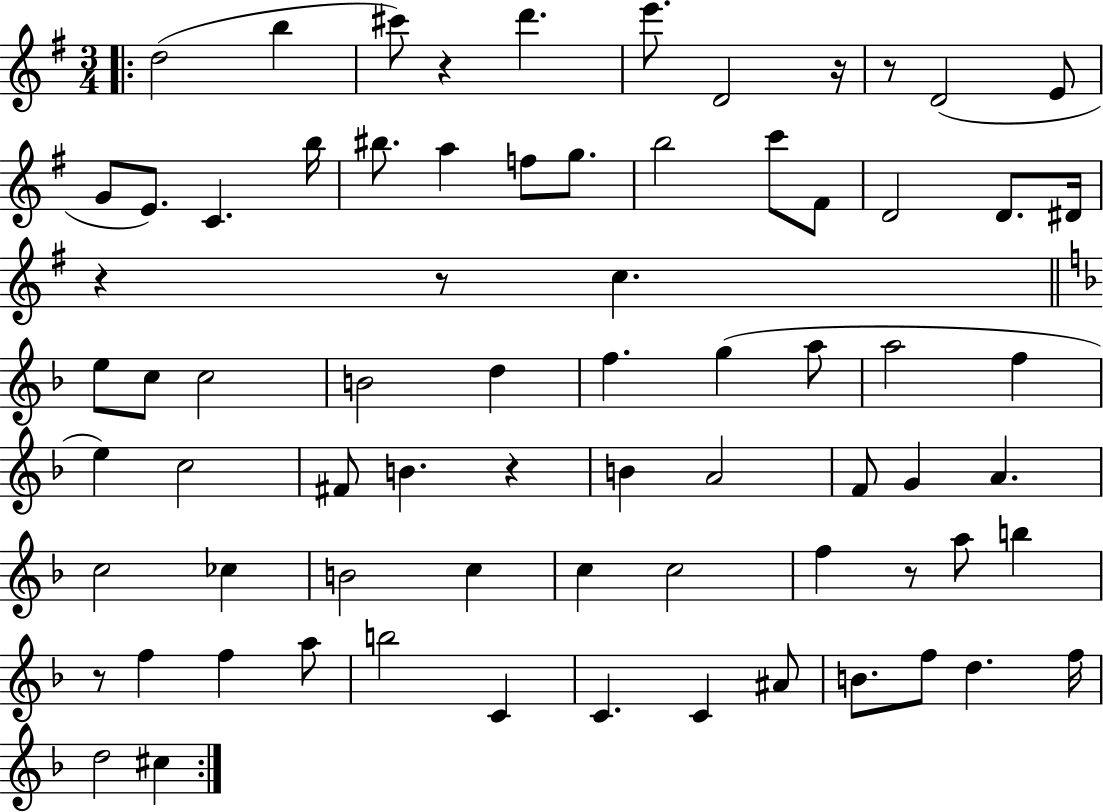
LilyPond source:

{
  \clef treble
  \numericTimeSignature
  \time 3/4
  \key g \major
  \repeat volta 2 { \bar ".|:" d''2( b''4 | cis'''8) r4 d'''4. | e'''8. d'2 r16 | r8 d'2( e'8 | \break g'8 e'8.) c'4. b''16 | bis''8. a''4 f''8 g''8. | b''2 c'''8 fis'8 | d'2 d'8. dis'16 | \break r4 r8 c''4. | \bar "||" \break \key d \minor e''8 c''8 c''2 | b'2 d''4 | f''4. g''4( a''8 | a''2 f''4 | \break e''4) c''2 | fis'8 b'4. r4 | b'4 a'2 | f'8 g'4 a'4. | \break c''2 ces''4 | b'2 c''4 | c''4 c''2 | f''4 r8 a''8 b''4 | \break r8 f''4 f''4 a''8 | b''2 c'4 | c'4. c'4 ais'8 | b'8. f''8 d''4. f''16 | \break d''2 cis''4 | }
}